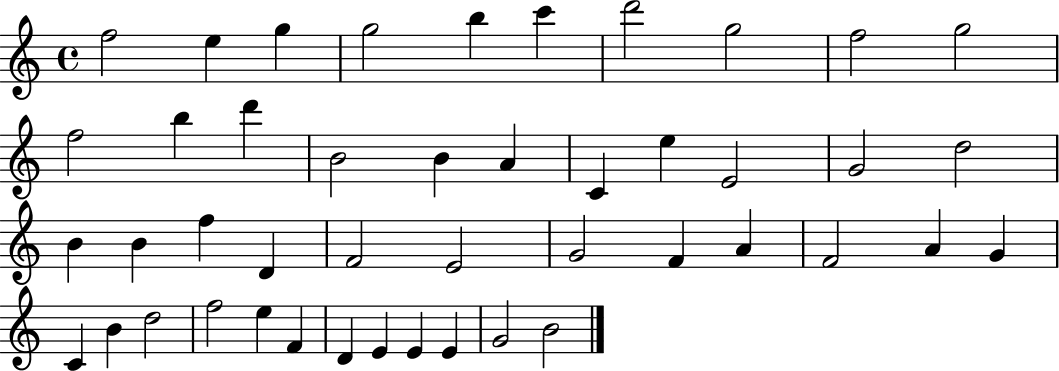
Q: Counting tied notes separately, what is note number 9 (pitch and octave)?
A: F5